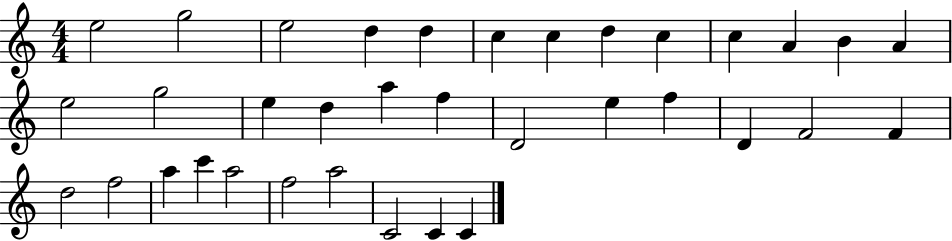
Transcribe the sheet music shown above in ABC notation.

X:1
T:
M:4/4
L:1/8
K:C
e4 g4 | e4 d2 d2 | c2 c2 d2 c2 | c2 A2 B2 A2 |
e4 g4 | e2 d2 a2 f2 | D4 e2 f2 | D2 F4 F2 |
d4 f4 | a2 c'2 a4 | f4 a4 | C4 C2 C2 |]